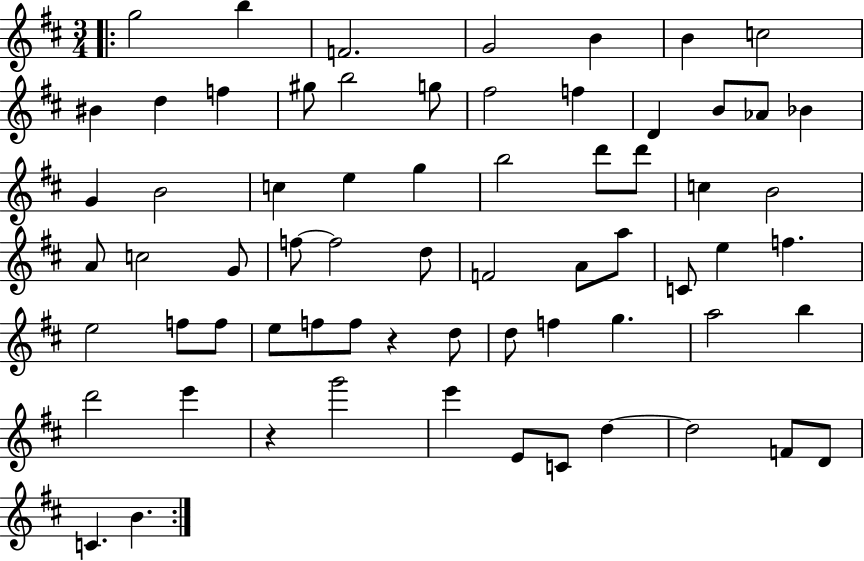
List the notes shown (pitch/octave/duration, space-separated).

G5/h B5/q F4/h. G4/h B4/q B4/q C5/h B#4/q D5/q F5/q G#5/e B5/h G5/e F#5/h F5/q D4/q B4/e Ab4/e Bb4/q G4/q B4/h C5/q E5/q G5/q B5/h D6/e D6/e C5/q B4/h A4/e C5/h G4/e F5/e F5/h D5/e F4/h A4/e A5/e C4/e E5/q F5/q. E5/h F5/e F5/e E5/e F5/e F5/e R/q D5/e D5/e F5/q G5/q. A5/h B5/q D6/h E6/q R/q G6/h E6/q E4/e C4/e D5/q D5/h F4/e D4/e C4/q. B4/q.